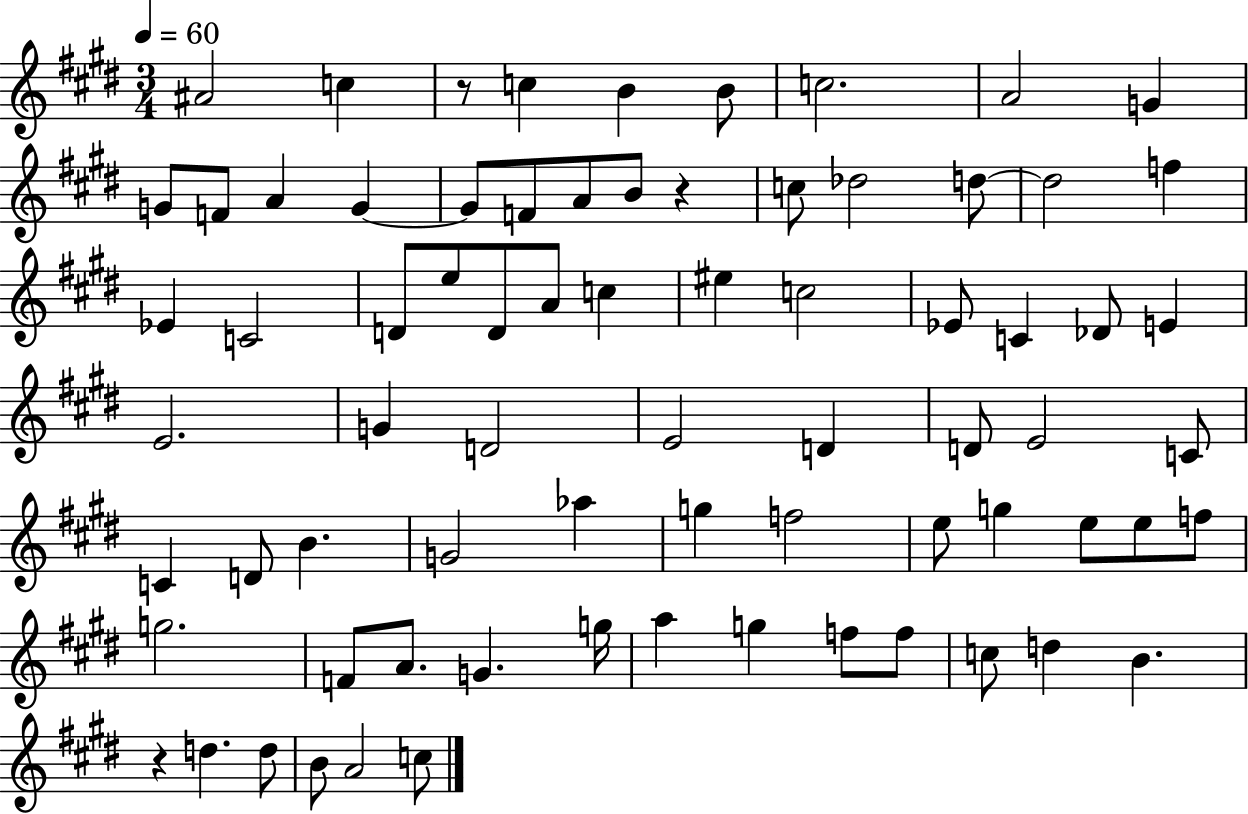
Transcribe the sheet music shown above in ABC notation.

X:1
T:
M:3/4
L:1/8
Q:1/4=60
K:E
^A4 =c2 | z =c2 B2 B | =c6 | A4 =G2 |
=G =F A2 =G2- | =G =F A B z2 | =c _d4 =d- | =d4 =f2 |
_E2 =C4 | =D e =D A =c2 | ^e2 =c4 | _E =C2 _D =E2 |
E6 | =G2 =D4 | E4 =D2 | =D E4 =C |
=C2 =D B3 | =G4 _a2 | =g2 =f4 | e =g2 e e =f |
=g6 | =F A3/2 =G3 =g/2 | a2 =g2 =f =f | =c =d2 B3 |
z2 =d3 =d | B A4 =c |]